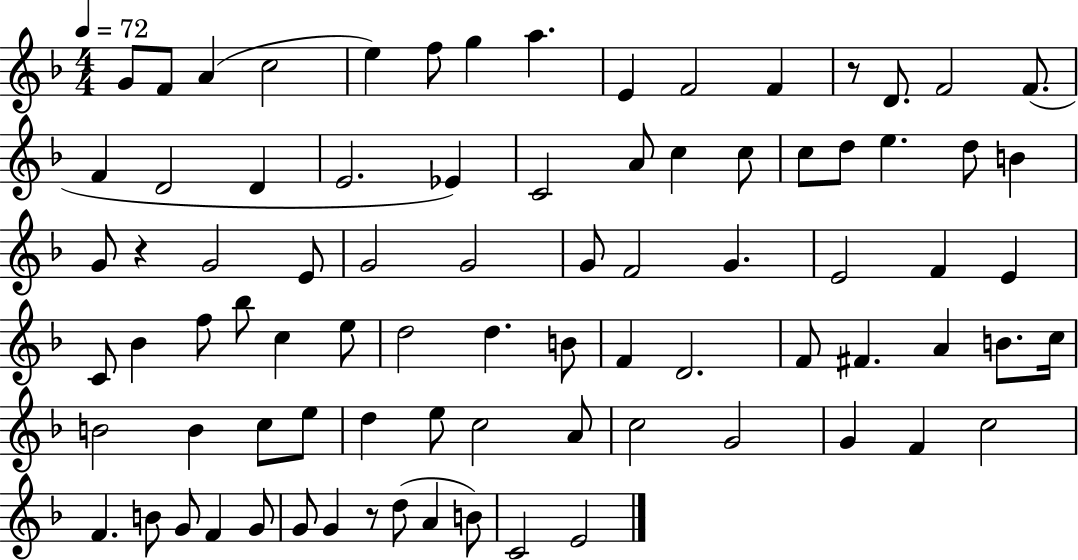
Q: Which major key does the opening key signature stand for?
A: F major